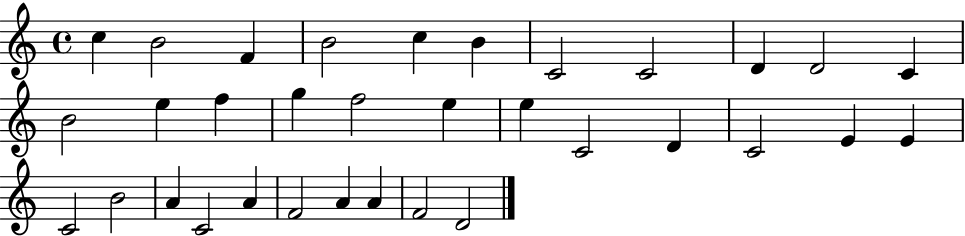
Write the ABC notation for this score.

X:1
T:
M:C
L:1/8
K:C
c2 B4 F2 | B4 c2 B2 | C4 C4 | D2 D4 C2 |
B4 e2 f2 | g2 f4 e2 | e2 C4 D2 | C4 E2 E2 |
C4 B4 | A2 C4 A2 | F4 A2 A2 | F4 D4 |]